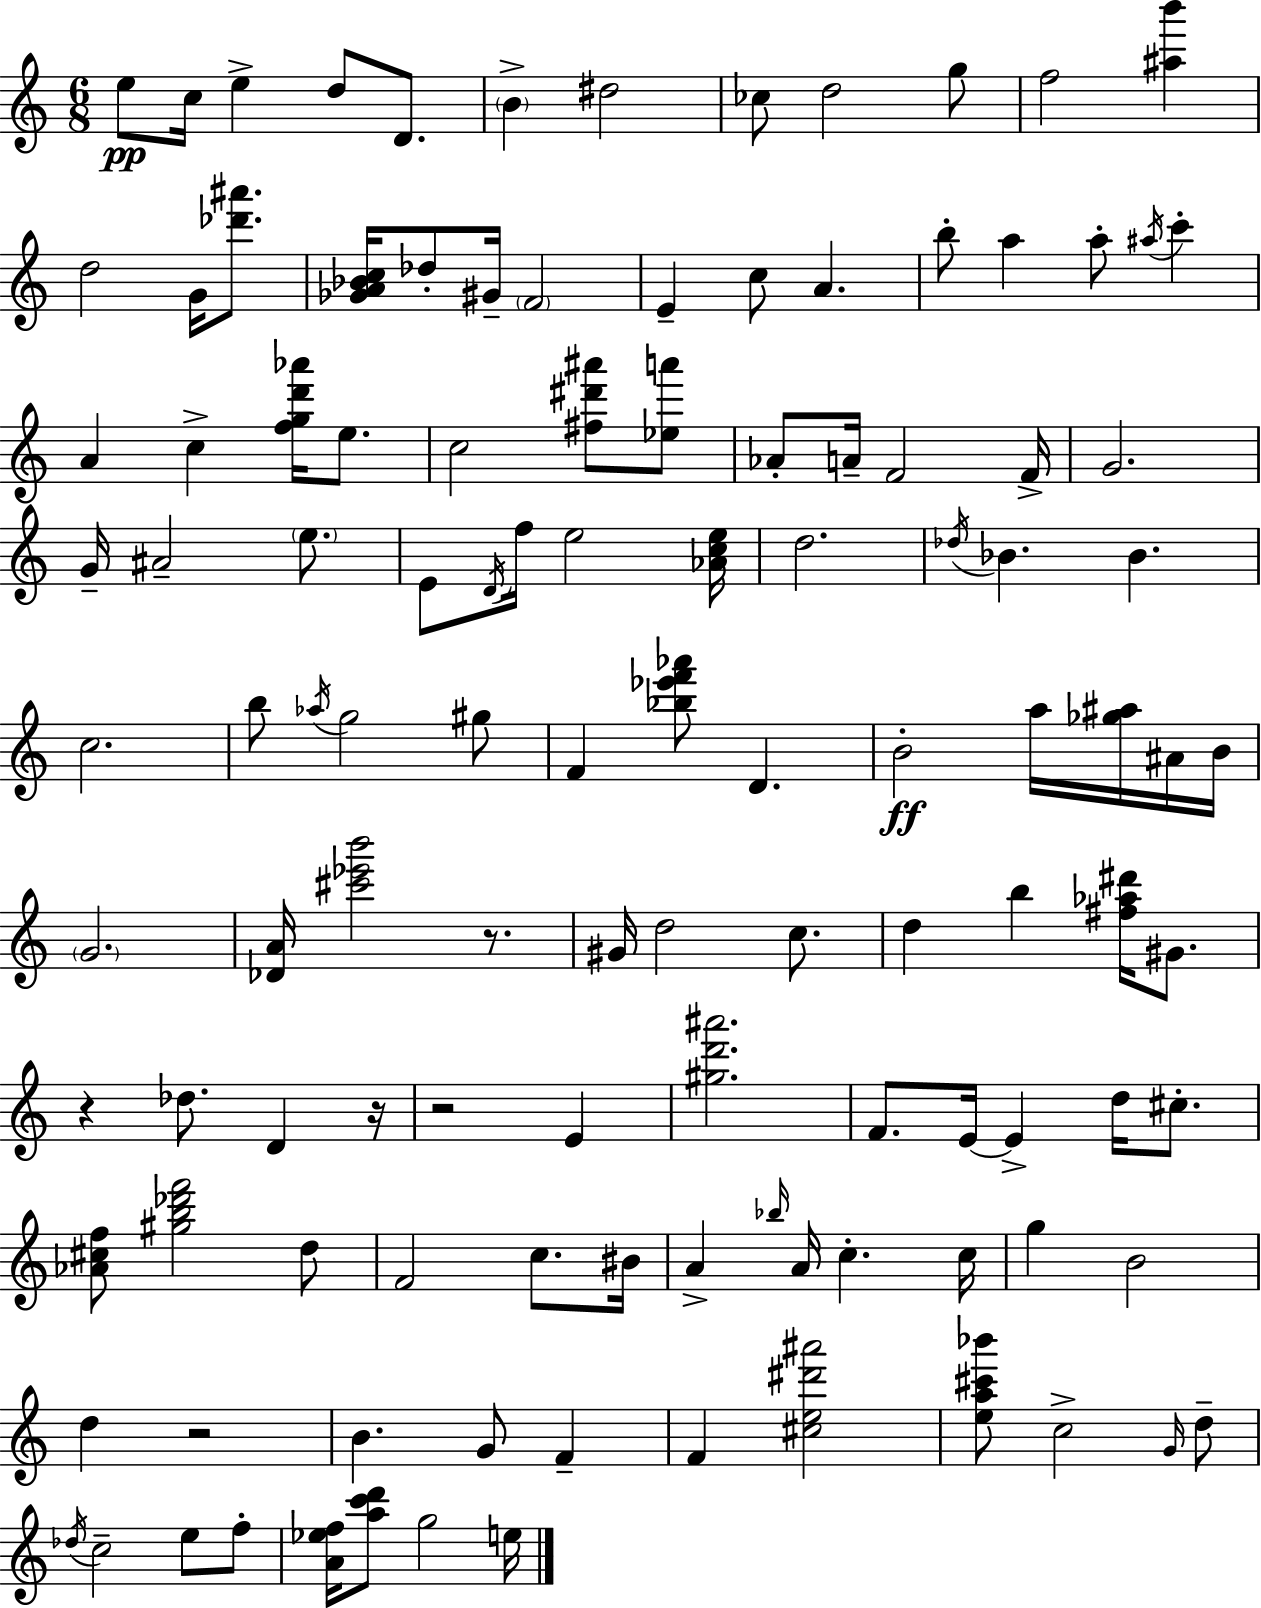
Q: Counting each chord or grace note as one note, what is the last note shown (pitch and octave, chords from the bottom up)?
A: E5